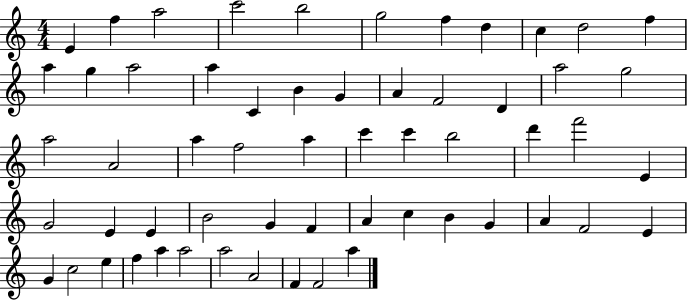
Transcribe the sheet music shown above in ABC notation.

X:1
T:
M:4/4
L:1/8
K:C
E2 f2 a4 | c'4 b4 | g4 f2 d2 | c2 d4 f2 |
a2 g2 a4 | a2 C2 B2 G2 | A2 F4 D2 | a4 g4 |
a4 A4 | a2 f4 a2 | c'2 c'2 b4 | d'2 f'4 E2 |
G4 E2 E2 | B4 G2 F2 | A2 c2 B2 G2 | A2 F4 E2 |
G2 c4 e2 | f2 a2 a4 | a4 A4 | F2 F4 a2 |]